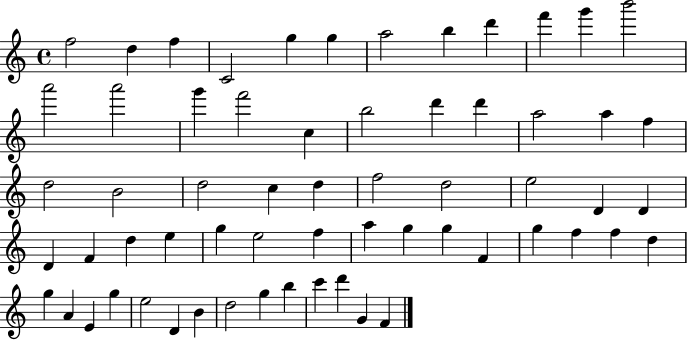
X:1
T:
M:C
L:1/8
K:C
f4 d2 f2 | C4 g2 g2 | a4 b2 d'2 | f'2 g'2 b'4 |
a'4 a'4 | g'2 f'4 c2 | b4 d'2 d'2 | a4 a2 f2 |
d4 B4 | d4 c2 d2 | f4 d4 | e4 D2 D2 |
D2 F2 d2 e2 | g2 e4 f2 | a2 g2 g2 F2 | g2 f2 f2 d2 |
g2 A2 E2 g2 | e4 D2 B2 | d4 g2 b2 | c'2 d'2 G2 F2 |]